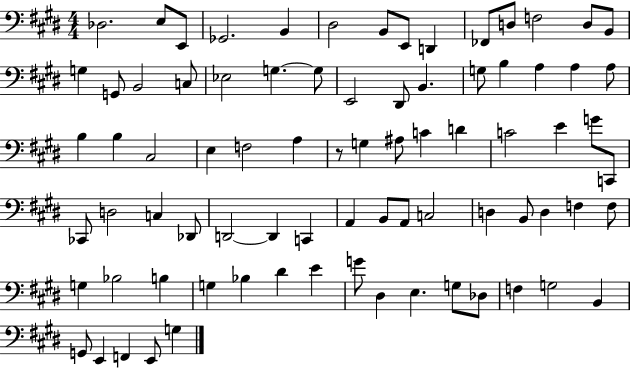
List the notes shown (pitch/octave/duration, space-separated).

Db3/h. E3/e E2/e Gb2/h. B2/q D#3/h B2/e E2/e D2/q Fb2/e D3/e F3/h D3/e B2/e G3/q G2/e B2/h C3/e Eb3/h G3/q. G3/e E2/h D#2/e B2/q. G3/e B3/q A3/q A3/q A3/e B3/q B3/q C#3/h E3/q F3/h A3/q R/e G3/q A#3/e C4/q D4/q C4/h E4/q G4/e C2/e Cb2/e D3/h C3/q Db2/e D2/h D2/q C2/q A2/q B2/e A2/e C3/h D3/q B2/e D3/q F3/q F3/e G3/q Bb3/h B3/q G3/q Bb3/q D#4/q E4/q G4/e D#3/q E3/q. G3/e Db3/e F3/q G3/h B2/q G2/e E2/q F2/q E2/e G3/q